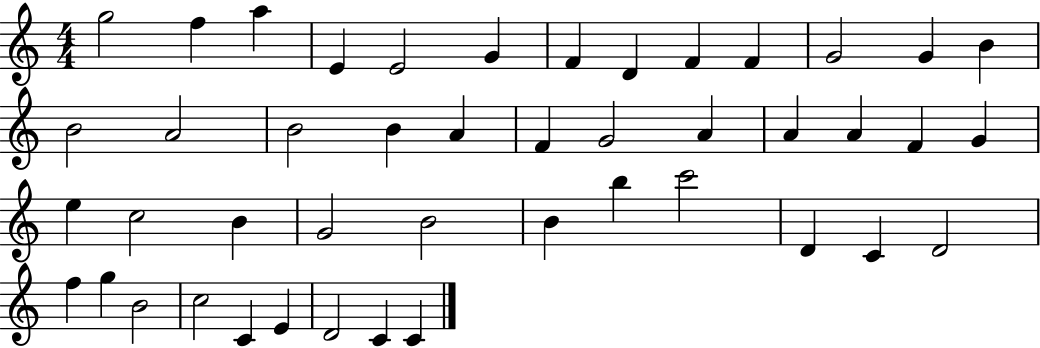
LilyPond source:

{
  \clef treble
  \numericTimeSignature
  \time 4/4
  \key c \major
  g''2 f''4 a''4 | e'4 e'2 g'4 | f'4 d'4 f'4 f'4 | g'2 g'4 b'4 | \break b'2 a'2 | b'2 b'4 a'4 | f'4 g'2 a'4 | a'4 a'4 f'4 g'4 | \break e''4 c''2 b'4 | g'2 b'2 | b'4 b''4 c'''2 | d'4 c'4 d'2 | \break f''4 g''4 b'2 | c''2 c'4 e'4 | d'2 c'4 c'4 | \bar "|."
}